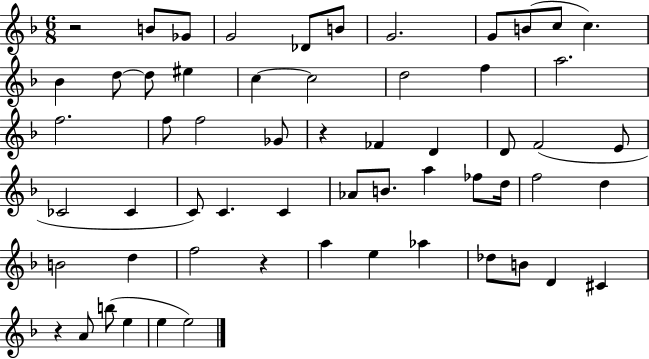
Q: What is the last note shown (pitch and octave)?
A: E5